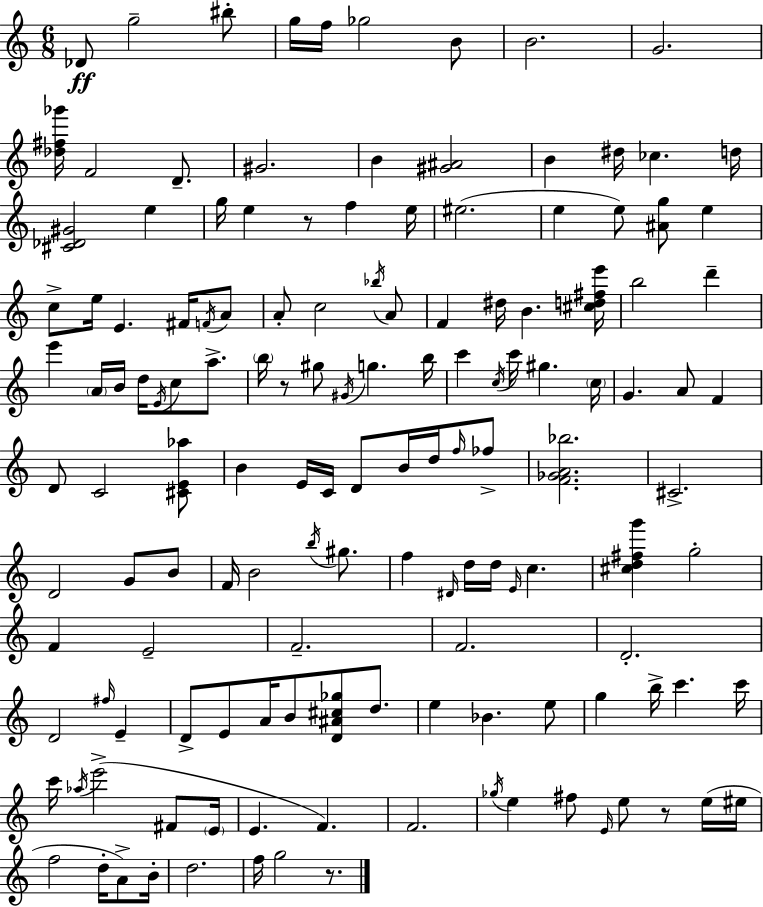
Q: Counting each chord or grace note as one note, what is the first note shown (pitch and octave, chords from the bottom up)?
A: Db4